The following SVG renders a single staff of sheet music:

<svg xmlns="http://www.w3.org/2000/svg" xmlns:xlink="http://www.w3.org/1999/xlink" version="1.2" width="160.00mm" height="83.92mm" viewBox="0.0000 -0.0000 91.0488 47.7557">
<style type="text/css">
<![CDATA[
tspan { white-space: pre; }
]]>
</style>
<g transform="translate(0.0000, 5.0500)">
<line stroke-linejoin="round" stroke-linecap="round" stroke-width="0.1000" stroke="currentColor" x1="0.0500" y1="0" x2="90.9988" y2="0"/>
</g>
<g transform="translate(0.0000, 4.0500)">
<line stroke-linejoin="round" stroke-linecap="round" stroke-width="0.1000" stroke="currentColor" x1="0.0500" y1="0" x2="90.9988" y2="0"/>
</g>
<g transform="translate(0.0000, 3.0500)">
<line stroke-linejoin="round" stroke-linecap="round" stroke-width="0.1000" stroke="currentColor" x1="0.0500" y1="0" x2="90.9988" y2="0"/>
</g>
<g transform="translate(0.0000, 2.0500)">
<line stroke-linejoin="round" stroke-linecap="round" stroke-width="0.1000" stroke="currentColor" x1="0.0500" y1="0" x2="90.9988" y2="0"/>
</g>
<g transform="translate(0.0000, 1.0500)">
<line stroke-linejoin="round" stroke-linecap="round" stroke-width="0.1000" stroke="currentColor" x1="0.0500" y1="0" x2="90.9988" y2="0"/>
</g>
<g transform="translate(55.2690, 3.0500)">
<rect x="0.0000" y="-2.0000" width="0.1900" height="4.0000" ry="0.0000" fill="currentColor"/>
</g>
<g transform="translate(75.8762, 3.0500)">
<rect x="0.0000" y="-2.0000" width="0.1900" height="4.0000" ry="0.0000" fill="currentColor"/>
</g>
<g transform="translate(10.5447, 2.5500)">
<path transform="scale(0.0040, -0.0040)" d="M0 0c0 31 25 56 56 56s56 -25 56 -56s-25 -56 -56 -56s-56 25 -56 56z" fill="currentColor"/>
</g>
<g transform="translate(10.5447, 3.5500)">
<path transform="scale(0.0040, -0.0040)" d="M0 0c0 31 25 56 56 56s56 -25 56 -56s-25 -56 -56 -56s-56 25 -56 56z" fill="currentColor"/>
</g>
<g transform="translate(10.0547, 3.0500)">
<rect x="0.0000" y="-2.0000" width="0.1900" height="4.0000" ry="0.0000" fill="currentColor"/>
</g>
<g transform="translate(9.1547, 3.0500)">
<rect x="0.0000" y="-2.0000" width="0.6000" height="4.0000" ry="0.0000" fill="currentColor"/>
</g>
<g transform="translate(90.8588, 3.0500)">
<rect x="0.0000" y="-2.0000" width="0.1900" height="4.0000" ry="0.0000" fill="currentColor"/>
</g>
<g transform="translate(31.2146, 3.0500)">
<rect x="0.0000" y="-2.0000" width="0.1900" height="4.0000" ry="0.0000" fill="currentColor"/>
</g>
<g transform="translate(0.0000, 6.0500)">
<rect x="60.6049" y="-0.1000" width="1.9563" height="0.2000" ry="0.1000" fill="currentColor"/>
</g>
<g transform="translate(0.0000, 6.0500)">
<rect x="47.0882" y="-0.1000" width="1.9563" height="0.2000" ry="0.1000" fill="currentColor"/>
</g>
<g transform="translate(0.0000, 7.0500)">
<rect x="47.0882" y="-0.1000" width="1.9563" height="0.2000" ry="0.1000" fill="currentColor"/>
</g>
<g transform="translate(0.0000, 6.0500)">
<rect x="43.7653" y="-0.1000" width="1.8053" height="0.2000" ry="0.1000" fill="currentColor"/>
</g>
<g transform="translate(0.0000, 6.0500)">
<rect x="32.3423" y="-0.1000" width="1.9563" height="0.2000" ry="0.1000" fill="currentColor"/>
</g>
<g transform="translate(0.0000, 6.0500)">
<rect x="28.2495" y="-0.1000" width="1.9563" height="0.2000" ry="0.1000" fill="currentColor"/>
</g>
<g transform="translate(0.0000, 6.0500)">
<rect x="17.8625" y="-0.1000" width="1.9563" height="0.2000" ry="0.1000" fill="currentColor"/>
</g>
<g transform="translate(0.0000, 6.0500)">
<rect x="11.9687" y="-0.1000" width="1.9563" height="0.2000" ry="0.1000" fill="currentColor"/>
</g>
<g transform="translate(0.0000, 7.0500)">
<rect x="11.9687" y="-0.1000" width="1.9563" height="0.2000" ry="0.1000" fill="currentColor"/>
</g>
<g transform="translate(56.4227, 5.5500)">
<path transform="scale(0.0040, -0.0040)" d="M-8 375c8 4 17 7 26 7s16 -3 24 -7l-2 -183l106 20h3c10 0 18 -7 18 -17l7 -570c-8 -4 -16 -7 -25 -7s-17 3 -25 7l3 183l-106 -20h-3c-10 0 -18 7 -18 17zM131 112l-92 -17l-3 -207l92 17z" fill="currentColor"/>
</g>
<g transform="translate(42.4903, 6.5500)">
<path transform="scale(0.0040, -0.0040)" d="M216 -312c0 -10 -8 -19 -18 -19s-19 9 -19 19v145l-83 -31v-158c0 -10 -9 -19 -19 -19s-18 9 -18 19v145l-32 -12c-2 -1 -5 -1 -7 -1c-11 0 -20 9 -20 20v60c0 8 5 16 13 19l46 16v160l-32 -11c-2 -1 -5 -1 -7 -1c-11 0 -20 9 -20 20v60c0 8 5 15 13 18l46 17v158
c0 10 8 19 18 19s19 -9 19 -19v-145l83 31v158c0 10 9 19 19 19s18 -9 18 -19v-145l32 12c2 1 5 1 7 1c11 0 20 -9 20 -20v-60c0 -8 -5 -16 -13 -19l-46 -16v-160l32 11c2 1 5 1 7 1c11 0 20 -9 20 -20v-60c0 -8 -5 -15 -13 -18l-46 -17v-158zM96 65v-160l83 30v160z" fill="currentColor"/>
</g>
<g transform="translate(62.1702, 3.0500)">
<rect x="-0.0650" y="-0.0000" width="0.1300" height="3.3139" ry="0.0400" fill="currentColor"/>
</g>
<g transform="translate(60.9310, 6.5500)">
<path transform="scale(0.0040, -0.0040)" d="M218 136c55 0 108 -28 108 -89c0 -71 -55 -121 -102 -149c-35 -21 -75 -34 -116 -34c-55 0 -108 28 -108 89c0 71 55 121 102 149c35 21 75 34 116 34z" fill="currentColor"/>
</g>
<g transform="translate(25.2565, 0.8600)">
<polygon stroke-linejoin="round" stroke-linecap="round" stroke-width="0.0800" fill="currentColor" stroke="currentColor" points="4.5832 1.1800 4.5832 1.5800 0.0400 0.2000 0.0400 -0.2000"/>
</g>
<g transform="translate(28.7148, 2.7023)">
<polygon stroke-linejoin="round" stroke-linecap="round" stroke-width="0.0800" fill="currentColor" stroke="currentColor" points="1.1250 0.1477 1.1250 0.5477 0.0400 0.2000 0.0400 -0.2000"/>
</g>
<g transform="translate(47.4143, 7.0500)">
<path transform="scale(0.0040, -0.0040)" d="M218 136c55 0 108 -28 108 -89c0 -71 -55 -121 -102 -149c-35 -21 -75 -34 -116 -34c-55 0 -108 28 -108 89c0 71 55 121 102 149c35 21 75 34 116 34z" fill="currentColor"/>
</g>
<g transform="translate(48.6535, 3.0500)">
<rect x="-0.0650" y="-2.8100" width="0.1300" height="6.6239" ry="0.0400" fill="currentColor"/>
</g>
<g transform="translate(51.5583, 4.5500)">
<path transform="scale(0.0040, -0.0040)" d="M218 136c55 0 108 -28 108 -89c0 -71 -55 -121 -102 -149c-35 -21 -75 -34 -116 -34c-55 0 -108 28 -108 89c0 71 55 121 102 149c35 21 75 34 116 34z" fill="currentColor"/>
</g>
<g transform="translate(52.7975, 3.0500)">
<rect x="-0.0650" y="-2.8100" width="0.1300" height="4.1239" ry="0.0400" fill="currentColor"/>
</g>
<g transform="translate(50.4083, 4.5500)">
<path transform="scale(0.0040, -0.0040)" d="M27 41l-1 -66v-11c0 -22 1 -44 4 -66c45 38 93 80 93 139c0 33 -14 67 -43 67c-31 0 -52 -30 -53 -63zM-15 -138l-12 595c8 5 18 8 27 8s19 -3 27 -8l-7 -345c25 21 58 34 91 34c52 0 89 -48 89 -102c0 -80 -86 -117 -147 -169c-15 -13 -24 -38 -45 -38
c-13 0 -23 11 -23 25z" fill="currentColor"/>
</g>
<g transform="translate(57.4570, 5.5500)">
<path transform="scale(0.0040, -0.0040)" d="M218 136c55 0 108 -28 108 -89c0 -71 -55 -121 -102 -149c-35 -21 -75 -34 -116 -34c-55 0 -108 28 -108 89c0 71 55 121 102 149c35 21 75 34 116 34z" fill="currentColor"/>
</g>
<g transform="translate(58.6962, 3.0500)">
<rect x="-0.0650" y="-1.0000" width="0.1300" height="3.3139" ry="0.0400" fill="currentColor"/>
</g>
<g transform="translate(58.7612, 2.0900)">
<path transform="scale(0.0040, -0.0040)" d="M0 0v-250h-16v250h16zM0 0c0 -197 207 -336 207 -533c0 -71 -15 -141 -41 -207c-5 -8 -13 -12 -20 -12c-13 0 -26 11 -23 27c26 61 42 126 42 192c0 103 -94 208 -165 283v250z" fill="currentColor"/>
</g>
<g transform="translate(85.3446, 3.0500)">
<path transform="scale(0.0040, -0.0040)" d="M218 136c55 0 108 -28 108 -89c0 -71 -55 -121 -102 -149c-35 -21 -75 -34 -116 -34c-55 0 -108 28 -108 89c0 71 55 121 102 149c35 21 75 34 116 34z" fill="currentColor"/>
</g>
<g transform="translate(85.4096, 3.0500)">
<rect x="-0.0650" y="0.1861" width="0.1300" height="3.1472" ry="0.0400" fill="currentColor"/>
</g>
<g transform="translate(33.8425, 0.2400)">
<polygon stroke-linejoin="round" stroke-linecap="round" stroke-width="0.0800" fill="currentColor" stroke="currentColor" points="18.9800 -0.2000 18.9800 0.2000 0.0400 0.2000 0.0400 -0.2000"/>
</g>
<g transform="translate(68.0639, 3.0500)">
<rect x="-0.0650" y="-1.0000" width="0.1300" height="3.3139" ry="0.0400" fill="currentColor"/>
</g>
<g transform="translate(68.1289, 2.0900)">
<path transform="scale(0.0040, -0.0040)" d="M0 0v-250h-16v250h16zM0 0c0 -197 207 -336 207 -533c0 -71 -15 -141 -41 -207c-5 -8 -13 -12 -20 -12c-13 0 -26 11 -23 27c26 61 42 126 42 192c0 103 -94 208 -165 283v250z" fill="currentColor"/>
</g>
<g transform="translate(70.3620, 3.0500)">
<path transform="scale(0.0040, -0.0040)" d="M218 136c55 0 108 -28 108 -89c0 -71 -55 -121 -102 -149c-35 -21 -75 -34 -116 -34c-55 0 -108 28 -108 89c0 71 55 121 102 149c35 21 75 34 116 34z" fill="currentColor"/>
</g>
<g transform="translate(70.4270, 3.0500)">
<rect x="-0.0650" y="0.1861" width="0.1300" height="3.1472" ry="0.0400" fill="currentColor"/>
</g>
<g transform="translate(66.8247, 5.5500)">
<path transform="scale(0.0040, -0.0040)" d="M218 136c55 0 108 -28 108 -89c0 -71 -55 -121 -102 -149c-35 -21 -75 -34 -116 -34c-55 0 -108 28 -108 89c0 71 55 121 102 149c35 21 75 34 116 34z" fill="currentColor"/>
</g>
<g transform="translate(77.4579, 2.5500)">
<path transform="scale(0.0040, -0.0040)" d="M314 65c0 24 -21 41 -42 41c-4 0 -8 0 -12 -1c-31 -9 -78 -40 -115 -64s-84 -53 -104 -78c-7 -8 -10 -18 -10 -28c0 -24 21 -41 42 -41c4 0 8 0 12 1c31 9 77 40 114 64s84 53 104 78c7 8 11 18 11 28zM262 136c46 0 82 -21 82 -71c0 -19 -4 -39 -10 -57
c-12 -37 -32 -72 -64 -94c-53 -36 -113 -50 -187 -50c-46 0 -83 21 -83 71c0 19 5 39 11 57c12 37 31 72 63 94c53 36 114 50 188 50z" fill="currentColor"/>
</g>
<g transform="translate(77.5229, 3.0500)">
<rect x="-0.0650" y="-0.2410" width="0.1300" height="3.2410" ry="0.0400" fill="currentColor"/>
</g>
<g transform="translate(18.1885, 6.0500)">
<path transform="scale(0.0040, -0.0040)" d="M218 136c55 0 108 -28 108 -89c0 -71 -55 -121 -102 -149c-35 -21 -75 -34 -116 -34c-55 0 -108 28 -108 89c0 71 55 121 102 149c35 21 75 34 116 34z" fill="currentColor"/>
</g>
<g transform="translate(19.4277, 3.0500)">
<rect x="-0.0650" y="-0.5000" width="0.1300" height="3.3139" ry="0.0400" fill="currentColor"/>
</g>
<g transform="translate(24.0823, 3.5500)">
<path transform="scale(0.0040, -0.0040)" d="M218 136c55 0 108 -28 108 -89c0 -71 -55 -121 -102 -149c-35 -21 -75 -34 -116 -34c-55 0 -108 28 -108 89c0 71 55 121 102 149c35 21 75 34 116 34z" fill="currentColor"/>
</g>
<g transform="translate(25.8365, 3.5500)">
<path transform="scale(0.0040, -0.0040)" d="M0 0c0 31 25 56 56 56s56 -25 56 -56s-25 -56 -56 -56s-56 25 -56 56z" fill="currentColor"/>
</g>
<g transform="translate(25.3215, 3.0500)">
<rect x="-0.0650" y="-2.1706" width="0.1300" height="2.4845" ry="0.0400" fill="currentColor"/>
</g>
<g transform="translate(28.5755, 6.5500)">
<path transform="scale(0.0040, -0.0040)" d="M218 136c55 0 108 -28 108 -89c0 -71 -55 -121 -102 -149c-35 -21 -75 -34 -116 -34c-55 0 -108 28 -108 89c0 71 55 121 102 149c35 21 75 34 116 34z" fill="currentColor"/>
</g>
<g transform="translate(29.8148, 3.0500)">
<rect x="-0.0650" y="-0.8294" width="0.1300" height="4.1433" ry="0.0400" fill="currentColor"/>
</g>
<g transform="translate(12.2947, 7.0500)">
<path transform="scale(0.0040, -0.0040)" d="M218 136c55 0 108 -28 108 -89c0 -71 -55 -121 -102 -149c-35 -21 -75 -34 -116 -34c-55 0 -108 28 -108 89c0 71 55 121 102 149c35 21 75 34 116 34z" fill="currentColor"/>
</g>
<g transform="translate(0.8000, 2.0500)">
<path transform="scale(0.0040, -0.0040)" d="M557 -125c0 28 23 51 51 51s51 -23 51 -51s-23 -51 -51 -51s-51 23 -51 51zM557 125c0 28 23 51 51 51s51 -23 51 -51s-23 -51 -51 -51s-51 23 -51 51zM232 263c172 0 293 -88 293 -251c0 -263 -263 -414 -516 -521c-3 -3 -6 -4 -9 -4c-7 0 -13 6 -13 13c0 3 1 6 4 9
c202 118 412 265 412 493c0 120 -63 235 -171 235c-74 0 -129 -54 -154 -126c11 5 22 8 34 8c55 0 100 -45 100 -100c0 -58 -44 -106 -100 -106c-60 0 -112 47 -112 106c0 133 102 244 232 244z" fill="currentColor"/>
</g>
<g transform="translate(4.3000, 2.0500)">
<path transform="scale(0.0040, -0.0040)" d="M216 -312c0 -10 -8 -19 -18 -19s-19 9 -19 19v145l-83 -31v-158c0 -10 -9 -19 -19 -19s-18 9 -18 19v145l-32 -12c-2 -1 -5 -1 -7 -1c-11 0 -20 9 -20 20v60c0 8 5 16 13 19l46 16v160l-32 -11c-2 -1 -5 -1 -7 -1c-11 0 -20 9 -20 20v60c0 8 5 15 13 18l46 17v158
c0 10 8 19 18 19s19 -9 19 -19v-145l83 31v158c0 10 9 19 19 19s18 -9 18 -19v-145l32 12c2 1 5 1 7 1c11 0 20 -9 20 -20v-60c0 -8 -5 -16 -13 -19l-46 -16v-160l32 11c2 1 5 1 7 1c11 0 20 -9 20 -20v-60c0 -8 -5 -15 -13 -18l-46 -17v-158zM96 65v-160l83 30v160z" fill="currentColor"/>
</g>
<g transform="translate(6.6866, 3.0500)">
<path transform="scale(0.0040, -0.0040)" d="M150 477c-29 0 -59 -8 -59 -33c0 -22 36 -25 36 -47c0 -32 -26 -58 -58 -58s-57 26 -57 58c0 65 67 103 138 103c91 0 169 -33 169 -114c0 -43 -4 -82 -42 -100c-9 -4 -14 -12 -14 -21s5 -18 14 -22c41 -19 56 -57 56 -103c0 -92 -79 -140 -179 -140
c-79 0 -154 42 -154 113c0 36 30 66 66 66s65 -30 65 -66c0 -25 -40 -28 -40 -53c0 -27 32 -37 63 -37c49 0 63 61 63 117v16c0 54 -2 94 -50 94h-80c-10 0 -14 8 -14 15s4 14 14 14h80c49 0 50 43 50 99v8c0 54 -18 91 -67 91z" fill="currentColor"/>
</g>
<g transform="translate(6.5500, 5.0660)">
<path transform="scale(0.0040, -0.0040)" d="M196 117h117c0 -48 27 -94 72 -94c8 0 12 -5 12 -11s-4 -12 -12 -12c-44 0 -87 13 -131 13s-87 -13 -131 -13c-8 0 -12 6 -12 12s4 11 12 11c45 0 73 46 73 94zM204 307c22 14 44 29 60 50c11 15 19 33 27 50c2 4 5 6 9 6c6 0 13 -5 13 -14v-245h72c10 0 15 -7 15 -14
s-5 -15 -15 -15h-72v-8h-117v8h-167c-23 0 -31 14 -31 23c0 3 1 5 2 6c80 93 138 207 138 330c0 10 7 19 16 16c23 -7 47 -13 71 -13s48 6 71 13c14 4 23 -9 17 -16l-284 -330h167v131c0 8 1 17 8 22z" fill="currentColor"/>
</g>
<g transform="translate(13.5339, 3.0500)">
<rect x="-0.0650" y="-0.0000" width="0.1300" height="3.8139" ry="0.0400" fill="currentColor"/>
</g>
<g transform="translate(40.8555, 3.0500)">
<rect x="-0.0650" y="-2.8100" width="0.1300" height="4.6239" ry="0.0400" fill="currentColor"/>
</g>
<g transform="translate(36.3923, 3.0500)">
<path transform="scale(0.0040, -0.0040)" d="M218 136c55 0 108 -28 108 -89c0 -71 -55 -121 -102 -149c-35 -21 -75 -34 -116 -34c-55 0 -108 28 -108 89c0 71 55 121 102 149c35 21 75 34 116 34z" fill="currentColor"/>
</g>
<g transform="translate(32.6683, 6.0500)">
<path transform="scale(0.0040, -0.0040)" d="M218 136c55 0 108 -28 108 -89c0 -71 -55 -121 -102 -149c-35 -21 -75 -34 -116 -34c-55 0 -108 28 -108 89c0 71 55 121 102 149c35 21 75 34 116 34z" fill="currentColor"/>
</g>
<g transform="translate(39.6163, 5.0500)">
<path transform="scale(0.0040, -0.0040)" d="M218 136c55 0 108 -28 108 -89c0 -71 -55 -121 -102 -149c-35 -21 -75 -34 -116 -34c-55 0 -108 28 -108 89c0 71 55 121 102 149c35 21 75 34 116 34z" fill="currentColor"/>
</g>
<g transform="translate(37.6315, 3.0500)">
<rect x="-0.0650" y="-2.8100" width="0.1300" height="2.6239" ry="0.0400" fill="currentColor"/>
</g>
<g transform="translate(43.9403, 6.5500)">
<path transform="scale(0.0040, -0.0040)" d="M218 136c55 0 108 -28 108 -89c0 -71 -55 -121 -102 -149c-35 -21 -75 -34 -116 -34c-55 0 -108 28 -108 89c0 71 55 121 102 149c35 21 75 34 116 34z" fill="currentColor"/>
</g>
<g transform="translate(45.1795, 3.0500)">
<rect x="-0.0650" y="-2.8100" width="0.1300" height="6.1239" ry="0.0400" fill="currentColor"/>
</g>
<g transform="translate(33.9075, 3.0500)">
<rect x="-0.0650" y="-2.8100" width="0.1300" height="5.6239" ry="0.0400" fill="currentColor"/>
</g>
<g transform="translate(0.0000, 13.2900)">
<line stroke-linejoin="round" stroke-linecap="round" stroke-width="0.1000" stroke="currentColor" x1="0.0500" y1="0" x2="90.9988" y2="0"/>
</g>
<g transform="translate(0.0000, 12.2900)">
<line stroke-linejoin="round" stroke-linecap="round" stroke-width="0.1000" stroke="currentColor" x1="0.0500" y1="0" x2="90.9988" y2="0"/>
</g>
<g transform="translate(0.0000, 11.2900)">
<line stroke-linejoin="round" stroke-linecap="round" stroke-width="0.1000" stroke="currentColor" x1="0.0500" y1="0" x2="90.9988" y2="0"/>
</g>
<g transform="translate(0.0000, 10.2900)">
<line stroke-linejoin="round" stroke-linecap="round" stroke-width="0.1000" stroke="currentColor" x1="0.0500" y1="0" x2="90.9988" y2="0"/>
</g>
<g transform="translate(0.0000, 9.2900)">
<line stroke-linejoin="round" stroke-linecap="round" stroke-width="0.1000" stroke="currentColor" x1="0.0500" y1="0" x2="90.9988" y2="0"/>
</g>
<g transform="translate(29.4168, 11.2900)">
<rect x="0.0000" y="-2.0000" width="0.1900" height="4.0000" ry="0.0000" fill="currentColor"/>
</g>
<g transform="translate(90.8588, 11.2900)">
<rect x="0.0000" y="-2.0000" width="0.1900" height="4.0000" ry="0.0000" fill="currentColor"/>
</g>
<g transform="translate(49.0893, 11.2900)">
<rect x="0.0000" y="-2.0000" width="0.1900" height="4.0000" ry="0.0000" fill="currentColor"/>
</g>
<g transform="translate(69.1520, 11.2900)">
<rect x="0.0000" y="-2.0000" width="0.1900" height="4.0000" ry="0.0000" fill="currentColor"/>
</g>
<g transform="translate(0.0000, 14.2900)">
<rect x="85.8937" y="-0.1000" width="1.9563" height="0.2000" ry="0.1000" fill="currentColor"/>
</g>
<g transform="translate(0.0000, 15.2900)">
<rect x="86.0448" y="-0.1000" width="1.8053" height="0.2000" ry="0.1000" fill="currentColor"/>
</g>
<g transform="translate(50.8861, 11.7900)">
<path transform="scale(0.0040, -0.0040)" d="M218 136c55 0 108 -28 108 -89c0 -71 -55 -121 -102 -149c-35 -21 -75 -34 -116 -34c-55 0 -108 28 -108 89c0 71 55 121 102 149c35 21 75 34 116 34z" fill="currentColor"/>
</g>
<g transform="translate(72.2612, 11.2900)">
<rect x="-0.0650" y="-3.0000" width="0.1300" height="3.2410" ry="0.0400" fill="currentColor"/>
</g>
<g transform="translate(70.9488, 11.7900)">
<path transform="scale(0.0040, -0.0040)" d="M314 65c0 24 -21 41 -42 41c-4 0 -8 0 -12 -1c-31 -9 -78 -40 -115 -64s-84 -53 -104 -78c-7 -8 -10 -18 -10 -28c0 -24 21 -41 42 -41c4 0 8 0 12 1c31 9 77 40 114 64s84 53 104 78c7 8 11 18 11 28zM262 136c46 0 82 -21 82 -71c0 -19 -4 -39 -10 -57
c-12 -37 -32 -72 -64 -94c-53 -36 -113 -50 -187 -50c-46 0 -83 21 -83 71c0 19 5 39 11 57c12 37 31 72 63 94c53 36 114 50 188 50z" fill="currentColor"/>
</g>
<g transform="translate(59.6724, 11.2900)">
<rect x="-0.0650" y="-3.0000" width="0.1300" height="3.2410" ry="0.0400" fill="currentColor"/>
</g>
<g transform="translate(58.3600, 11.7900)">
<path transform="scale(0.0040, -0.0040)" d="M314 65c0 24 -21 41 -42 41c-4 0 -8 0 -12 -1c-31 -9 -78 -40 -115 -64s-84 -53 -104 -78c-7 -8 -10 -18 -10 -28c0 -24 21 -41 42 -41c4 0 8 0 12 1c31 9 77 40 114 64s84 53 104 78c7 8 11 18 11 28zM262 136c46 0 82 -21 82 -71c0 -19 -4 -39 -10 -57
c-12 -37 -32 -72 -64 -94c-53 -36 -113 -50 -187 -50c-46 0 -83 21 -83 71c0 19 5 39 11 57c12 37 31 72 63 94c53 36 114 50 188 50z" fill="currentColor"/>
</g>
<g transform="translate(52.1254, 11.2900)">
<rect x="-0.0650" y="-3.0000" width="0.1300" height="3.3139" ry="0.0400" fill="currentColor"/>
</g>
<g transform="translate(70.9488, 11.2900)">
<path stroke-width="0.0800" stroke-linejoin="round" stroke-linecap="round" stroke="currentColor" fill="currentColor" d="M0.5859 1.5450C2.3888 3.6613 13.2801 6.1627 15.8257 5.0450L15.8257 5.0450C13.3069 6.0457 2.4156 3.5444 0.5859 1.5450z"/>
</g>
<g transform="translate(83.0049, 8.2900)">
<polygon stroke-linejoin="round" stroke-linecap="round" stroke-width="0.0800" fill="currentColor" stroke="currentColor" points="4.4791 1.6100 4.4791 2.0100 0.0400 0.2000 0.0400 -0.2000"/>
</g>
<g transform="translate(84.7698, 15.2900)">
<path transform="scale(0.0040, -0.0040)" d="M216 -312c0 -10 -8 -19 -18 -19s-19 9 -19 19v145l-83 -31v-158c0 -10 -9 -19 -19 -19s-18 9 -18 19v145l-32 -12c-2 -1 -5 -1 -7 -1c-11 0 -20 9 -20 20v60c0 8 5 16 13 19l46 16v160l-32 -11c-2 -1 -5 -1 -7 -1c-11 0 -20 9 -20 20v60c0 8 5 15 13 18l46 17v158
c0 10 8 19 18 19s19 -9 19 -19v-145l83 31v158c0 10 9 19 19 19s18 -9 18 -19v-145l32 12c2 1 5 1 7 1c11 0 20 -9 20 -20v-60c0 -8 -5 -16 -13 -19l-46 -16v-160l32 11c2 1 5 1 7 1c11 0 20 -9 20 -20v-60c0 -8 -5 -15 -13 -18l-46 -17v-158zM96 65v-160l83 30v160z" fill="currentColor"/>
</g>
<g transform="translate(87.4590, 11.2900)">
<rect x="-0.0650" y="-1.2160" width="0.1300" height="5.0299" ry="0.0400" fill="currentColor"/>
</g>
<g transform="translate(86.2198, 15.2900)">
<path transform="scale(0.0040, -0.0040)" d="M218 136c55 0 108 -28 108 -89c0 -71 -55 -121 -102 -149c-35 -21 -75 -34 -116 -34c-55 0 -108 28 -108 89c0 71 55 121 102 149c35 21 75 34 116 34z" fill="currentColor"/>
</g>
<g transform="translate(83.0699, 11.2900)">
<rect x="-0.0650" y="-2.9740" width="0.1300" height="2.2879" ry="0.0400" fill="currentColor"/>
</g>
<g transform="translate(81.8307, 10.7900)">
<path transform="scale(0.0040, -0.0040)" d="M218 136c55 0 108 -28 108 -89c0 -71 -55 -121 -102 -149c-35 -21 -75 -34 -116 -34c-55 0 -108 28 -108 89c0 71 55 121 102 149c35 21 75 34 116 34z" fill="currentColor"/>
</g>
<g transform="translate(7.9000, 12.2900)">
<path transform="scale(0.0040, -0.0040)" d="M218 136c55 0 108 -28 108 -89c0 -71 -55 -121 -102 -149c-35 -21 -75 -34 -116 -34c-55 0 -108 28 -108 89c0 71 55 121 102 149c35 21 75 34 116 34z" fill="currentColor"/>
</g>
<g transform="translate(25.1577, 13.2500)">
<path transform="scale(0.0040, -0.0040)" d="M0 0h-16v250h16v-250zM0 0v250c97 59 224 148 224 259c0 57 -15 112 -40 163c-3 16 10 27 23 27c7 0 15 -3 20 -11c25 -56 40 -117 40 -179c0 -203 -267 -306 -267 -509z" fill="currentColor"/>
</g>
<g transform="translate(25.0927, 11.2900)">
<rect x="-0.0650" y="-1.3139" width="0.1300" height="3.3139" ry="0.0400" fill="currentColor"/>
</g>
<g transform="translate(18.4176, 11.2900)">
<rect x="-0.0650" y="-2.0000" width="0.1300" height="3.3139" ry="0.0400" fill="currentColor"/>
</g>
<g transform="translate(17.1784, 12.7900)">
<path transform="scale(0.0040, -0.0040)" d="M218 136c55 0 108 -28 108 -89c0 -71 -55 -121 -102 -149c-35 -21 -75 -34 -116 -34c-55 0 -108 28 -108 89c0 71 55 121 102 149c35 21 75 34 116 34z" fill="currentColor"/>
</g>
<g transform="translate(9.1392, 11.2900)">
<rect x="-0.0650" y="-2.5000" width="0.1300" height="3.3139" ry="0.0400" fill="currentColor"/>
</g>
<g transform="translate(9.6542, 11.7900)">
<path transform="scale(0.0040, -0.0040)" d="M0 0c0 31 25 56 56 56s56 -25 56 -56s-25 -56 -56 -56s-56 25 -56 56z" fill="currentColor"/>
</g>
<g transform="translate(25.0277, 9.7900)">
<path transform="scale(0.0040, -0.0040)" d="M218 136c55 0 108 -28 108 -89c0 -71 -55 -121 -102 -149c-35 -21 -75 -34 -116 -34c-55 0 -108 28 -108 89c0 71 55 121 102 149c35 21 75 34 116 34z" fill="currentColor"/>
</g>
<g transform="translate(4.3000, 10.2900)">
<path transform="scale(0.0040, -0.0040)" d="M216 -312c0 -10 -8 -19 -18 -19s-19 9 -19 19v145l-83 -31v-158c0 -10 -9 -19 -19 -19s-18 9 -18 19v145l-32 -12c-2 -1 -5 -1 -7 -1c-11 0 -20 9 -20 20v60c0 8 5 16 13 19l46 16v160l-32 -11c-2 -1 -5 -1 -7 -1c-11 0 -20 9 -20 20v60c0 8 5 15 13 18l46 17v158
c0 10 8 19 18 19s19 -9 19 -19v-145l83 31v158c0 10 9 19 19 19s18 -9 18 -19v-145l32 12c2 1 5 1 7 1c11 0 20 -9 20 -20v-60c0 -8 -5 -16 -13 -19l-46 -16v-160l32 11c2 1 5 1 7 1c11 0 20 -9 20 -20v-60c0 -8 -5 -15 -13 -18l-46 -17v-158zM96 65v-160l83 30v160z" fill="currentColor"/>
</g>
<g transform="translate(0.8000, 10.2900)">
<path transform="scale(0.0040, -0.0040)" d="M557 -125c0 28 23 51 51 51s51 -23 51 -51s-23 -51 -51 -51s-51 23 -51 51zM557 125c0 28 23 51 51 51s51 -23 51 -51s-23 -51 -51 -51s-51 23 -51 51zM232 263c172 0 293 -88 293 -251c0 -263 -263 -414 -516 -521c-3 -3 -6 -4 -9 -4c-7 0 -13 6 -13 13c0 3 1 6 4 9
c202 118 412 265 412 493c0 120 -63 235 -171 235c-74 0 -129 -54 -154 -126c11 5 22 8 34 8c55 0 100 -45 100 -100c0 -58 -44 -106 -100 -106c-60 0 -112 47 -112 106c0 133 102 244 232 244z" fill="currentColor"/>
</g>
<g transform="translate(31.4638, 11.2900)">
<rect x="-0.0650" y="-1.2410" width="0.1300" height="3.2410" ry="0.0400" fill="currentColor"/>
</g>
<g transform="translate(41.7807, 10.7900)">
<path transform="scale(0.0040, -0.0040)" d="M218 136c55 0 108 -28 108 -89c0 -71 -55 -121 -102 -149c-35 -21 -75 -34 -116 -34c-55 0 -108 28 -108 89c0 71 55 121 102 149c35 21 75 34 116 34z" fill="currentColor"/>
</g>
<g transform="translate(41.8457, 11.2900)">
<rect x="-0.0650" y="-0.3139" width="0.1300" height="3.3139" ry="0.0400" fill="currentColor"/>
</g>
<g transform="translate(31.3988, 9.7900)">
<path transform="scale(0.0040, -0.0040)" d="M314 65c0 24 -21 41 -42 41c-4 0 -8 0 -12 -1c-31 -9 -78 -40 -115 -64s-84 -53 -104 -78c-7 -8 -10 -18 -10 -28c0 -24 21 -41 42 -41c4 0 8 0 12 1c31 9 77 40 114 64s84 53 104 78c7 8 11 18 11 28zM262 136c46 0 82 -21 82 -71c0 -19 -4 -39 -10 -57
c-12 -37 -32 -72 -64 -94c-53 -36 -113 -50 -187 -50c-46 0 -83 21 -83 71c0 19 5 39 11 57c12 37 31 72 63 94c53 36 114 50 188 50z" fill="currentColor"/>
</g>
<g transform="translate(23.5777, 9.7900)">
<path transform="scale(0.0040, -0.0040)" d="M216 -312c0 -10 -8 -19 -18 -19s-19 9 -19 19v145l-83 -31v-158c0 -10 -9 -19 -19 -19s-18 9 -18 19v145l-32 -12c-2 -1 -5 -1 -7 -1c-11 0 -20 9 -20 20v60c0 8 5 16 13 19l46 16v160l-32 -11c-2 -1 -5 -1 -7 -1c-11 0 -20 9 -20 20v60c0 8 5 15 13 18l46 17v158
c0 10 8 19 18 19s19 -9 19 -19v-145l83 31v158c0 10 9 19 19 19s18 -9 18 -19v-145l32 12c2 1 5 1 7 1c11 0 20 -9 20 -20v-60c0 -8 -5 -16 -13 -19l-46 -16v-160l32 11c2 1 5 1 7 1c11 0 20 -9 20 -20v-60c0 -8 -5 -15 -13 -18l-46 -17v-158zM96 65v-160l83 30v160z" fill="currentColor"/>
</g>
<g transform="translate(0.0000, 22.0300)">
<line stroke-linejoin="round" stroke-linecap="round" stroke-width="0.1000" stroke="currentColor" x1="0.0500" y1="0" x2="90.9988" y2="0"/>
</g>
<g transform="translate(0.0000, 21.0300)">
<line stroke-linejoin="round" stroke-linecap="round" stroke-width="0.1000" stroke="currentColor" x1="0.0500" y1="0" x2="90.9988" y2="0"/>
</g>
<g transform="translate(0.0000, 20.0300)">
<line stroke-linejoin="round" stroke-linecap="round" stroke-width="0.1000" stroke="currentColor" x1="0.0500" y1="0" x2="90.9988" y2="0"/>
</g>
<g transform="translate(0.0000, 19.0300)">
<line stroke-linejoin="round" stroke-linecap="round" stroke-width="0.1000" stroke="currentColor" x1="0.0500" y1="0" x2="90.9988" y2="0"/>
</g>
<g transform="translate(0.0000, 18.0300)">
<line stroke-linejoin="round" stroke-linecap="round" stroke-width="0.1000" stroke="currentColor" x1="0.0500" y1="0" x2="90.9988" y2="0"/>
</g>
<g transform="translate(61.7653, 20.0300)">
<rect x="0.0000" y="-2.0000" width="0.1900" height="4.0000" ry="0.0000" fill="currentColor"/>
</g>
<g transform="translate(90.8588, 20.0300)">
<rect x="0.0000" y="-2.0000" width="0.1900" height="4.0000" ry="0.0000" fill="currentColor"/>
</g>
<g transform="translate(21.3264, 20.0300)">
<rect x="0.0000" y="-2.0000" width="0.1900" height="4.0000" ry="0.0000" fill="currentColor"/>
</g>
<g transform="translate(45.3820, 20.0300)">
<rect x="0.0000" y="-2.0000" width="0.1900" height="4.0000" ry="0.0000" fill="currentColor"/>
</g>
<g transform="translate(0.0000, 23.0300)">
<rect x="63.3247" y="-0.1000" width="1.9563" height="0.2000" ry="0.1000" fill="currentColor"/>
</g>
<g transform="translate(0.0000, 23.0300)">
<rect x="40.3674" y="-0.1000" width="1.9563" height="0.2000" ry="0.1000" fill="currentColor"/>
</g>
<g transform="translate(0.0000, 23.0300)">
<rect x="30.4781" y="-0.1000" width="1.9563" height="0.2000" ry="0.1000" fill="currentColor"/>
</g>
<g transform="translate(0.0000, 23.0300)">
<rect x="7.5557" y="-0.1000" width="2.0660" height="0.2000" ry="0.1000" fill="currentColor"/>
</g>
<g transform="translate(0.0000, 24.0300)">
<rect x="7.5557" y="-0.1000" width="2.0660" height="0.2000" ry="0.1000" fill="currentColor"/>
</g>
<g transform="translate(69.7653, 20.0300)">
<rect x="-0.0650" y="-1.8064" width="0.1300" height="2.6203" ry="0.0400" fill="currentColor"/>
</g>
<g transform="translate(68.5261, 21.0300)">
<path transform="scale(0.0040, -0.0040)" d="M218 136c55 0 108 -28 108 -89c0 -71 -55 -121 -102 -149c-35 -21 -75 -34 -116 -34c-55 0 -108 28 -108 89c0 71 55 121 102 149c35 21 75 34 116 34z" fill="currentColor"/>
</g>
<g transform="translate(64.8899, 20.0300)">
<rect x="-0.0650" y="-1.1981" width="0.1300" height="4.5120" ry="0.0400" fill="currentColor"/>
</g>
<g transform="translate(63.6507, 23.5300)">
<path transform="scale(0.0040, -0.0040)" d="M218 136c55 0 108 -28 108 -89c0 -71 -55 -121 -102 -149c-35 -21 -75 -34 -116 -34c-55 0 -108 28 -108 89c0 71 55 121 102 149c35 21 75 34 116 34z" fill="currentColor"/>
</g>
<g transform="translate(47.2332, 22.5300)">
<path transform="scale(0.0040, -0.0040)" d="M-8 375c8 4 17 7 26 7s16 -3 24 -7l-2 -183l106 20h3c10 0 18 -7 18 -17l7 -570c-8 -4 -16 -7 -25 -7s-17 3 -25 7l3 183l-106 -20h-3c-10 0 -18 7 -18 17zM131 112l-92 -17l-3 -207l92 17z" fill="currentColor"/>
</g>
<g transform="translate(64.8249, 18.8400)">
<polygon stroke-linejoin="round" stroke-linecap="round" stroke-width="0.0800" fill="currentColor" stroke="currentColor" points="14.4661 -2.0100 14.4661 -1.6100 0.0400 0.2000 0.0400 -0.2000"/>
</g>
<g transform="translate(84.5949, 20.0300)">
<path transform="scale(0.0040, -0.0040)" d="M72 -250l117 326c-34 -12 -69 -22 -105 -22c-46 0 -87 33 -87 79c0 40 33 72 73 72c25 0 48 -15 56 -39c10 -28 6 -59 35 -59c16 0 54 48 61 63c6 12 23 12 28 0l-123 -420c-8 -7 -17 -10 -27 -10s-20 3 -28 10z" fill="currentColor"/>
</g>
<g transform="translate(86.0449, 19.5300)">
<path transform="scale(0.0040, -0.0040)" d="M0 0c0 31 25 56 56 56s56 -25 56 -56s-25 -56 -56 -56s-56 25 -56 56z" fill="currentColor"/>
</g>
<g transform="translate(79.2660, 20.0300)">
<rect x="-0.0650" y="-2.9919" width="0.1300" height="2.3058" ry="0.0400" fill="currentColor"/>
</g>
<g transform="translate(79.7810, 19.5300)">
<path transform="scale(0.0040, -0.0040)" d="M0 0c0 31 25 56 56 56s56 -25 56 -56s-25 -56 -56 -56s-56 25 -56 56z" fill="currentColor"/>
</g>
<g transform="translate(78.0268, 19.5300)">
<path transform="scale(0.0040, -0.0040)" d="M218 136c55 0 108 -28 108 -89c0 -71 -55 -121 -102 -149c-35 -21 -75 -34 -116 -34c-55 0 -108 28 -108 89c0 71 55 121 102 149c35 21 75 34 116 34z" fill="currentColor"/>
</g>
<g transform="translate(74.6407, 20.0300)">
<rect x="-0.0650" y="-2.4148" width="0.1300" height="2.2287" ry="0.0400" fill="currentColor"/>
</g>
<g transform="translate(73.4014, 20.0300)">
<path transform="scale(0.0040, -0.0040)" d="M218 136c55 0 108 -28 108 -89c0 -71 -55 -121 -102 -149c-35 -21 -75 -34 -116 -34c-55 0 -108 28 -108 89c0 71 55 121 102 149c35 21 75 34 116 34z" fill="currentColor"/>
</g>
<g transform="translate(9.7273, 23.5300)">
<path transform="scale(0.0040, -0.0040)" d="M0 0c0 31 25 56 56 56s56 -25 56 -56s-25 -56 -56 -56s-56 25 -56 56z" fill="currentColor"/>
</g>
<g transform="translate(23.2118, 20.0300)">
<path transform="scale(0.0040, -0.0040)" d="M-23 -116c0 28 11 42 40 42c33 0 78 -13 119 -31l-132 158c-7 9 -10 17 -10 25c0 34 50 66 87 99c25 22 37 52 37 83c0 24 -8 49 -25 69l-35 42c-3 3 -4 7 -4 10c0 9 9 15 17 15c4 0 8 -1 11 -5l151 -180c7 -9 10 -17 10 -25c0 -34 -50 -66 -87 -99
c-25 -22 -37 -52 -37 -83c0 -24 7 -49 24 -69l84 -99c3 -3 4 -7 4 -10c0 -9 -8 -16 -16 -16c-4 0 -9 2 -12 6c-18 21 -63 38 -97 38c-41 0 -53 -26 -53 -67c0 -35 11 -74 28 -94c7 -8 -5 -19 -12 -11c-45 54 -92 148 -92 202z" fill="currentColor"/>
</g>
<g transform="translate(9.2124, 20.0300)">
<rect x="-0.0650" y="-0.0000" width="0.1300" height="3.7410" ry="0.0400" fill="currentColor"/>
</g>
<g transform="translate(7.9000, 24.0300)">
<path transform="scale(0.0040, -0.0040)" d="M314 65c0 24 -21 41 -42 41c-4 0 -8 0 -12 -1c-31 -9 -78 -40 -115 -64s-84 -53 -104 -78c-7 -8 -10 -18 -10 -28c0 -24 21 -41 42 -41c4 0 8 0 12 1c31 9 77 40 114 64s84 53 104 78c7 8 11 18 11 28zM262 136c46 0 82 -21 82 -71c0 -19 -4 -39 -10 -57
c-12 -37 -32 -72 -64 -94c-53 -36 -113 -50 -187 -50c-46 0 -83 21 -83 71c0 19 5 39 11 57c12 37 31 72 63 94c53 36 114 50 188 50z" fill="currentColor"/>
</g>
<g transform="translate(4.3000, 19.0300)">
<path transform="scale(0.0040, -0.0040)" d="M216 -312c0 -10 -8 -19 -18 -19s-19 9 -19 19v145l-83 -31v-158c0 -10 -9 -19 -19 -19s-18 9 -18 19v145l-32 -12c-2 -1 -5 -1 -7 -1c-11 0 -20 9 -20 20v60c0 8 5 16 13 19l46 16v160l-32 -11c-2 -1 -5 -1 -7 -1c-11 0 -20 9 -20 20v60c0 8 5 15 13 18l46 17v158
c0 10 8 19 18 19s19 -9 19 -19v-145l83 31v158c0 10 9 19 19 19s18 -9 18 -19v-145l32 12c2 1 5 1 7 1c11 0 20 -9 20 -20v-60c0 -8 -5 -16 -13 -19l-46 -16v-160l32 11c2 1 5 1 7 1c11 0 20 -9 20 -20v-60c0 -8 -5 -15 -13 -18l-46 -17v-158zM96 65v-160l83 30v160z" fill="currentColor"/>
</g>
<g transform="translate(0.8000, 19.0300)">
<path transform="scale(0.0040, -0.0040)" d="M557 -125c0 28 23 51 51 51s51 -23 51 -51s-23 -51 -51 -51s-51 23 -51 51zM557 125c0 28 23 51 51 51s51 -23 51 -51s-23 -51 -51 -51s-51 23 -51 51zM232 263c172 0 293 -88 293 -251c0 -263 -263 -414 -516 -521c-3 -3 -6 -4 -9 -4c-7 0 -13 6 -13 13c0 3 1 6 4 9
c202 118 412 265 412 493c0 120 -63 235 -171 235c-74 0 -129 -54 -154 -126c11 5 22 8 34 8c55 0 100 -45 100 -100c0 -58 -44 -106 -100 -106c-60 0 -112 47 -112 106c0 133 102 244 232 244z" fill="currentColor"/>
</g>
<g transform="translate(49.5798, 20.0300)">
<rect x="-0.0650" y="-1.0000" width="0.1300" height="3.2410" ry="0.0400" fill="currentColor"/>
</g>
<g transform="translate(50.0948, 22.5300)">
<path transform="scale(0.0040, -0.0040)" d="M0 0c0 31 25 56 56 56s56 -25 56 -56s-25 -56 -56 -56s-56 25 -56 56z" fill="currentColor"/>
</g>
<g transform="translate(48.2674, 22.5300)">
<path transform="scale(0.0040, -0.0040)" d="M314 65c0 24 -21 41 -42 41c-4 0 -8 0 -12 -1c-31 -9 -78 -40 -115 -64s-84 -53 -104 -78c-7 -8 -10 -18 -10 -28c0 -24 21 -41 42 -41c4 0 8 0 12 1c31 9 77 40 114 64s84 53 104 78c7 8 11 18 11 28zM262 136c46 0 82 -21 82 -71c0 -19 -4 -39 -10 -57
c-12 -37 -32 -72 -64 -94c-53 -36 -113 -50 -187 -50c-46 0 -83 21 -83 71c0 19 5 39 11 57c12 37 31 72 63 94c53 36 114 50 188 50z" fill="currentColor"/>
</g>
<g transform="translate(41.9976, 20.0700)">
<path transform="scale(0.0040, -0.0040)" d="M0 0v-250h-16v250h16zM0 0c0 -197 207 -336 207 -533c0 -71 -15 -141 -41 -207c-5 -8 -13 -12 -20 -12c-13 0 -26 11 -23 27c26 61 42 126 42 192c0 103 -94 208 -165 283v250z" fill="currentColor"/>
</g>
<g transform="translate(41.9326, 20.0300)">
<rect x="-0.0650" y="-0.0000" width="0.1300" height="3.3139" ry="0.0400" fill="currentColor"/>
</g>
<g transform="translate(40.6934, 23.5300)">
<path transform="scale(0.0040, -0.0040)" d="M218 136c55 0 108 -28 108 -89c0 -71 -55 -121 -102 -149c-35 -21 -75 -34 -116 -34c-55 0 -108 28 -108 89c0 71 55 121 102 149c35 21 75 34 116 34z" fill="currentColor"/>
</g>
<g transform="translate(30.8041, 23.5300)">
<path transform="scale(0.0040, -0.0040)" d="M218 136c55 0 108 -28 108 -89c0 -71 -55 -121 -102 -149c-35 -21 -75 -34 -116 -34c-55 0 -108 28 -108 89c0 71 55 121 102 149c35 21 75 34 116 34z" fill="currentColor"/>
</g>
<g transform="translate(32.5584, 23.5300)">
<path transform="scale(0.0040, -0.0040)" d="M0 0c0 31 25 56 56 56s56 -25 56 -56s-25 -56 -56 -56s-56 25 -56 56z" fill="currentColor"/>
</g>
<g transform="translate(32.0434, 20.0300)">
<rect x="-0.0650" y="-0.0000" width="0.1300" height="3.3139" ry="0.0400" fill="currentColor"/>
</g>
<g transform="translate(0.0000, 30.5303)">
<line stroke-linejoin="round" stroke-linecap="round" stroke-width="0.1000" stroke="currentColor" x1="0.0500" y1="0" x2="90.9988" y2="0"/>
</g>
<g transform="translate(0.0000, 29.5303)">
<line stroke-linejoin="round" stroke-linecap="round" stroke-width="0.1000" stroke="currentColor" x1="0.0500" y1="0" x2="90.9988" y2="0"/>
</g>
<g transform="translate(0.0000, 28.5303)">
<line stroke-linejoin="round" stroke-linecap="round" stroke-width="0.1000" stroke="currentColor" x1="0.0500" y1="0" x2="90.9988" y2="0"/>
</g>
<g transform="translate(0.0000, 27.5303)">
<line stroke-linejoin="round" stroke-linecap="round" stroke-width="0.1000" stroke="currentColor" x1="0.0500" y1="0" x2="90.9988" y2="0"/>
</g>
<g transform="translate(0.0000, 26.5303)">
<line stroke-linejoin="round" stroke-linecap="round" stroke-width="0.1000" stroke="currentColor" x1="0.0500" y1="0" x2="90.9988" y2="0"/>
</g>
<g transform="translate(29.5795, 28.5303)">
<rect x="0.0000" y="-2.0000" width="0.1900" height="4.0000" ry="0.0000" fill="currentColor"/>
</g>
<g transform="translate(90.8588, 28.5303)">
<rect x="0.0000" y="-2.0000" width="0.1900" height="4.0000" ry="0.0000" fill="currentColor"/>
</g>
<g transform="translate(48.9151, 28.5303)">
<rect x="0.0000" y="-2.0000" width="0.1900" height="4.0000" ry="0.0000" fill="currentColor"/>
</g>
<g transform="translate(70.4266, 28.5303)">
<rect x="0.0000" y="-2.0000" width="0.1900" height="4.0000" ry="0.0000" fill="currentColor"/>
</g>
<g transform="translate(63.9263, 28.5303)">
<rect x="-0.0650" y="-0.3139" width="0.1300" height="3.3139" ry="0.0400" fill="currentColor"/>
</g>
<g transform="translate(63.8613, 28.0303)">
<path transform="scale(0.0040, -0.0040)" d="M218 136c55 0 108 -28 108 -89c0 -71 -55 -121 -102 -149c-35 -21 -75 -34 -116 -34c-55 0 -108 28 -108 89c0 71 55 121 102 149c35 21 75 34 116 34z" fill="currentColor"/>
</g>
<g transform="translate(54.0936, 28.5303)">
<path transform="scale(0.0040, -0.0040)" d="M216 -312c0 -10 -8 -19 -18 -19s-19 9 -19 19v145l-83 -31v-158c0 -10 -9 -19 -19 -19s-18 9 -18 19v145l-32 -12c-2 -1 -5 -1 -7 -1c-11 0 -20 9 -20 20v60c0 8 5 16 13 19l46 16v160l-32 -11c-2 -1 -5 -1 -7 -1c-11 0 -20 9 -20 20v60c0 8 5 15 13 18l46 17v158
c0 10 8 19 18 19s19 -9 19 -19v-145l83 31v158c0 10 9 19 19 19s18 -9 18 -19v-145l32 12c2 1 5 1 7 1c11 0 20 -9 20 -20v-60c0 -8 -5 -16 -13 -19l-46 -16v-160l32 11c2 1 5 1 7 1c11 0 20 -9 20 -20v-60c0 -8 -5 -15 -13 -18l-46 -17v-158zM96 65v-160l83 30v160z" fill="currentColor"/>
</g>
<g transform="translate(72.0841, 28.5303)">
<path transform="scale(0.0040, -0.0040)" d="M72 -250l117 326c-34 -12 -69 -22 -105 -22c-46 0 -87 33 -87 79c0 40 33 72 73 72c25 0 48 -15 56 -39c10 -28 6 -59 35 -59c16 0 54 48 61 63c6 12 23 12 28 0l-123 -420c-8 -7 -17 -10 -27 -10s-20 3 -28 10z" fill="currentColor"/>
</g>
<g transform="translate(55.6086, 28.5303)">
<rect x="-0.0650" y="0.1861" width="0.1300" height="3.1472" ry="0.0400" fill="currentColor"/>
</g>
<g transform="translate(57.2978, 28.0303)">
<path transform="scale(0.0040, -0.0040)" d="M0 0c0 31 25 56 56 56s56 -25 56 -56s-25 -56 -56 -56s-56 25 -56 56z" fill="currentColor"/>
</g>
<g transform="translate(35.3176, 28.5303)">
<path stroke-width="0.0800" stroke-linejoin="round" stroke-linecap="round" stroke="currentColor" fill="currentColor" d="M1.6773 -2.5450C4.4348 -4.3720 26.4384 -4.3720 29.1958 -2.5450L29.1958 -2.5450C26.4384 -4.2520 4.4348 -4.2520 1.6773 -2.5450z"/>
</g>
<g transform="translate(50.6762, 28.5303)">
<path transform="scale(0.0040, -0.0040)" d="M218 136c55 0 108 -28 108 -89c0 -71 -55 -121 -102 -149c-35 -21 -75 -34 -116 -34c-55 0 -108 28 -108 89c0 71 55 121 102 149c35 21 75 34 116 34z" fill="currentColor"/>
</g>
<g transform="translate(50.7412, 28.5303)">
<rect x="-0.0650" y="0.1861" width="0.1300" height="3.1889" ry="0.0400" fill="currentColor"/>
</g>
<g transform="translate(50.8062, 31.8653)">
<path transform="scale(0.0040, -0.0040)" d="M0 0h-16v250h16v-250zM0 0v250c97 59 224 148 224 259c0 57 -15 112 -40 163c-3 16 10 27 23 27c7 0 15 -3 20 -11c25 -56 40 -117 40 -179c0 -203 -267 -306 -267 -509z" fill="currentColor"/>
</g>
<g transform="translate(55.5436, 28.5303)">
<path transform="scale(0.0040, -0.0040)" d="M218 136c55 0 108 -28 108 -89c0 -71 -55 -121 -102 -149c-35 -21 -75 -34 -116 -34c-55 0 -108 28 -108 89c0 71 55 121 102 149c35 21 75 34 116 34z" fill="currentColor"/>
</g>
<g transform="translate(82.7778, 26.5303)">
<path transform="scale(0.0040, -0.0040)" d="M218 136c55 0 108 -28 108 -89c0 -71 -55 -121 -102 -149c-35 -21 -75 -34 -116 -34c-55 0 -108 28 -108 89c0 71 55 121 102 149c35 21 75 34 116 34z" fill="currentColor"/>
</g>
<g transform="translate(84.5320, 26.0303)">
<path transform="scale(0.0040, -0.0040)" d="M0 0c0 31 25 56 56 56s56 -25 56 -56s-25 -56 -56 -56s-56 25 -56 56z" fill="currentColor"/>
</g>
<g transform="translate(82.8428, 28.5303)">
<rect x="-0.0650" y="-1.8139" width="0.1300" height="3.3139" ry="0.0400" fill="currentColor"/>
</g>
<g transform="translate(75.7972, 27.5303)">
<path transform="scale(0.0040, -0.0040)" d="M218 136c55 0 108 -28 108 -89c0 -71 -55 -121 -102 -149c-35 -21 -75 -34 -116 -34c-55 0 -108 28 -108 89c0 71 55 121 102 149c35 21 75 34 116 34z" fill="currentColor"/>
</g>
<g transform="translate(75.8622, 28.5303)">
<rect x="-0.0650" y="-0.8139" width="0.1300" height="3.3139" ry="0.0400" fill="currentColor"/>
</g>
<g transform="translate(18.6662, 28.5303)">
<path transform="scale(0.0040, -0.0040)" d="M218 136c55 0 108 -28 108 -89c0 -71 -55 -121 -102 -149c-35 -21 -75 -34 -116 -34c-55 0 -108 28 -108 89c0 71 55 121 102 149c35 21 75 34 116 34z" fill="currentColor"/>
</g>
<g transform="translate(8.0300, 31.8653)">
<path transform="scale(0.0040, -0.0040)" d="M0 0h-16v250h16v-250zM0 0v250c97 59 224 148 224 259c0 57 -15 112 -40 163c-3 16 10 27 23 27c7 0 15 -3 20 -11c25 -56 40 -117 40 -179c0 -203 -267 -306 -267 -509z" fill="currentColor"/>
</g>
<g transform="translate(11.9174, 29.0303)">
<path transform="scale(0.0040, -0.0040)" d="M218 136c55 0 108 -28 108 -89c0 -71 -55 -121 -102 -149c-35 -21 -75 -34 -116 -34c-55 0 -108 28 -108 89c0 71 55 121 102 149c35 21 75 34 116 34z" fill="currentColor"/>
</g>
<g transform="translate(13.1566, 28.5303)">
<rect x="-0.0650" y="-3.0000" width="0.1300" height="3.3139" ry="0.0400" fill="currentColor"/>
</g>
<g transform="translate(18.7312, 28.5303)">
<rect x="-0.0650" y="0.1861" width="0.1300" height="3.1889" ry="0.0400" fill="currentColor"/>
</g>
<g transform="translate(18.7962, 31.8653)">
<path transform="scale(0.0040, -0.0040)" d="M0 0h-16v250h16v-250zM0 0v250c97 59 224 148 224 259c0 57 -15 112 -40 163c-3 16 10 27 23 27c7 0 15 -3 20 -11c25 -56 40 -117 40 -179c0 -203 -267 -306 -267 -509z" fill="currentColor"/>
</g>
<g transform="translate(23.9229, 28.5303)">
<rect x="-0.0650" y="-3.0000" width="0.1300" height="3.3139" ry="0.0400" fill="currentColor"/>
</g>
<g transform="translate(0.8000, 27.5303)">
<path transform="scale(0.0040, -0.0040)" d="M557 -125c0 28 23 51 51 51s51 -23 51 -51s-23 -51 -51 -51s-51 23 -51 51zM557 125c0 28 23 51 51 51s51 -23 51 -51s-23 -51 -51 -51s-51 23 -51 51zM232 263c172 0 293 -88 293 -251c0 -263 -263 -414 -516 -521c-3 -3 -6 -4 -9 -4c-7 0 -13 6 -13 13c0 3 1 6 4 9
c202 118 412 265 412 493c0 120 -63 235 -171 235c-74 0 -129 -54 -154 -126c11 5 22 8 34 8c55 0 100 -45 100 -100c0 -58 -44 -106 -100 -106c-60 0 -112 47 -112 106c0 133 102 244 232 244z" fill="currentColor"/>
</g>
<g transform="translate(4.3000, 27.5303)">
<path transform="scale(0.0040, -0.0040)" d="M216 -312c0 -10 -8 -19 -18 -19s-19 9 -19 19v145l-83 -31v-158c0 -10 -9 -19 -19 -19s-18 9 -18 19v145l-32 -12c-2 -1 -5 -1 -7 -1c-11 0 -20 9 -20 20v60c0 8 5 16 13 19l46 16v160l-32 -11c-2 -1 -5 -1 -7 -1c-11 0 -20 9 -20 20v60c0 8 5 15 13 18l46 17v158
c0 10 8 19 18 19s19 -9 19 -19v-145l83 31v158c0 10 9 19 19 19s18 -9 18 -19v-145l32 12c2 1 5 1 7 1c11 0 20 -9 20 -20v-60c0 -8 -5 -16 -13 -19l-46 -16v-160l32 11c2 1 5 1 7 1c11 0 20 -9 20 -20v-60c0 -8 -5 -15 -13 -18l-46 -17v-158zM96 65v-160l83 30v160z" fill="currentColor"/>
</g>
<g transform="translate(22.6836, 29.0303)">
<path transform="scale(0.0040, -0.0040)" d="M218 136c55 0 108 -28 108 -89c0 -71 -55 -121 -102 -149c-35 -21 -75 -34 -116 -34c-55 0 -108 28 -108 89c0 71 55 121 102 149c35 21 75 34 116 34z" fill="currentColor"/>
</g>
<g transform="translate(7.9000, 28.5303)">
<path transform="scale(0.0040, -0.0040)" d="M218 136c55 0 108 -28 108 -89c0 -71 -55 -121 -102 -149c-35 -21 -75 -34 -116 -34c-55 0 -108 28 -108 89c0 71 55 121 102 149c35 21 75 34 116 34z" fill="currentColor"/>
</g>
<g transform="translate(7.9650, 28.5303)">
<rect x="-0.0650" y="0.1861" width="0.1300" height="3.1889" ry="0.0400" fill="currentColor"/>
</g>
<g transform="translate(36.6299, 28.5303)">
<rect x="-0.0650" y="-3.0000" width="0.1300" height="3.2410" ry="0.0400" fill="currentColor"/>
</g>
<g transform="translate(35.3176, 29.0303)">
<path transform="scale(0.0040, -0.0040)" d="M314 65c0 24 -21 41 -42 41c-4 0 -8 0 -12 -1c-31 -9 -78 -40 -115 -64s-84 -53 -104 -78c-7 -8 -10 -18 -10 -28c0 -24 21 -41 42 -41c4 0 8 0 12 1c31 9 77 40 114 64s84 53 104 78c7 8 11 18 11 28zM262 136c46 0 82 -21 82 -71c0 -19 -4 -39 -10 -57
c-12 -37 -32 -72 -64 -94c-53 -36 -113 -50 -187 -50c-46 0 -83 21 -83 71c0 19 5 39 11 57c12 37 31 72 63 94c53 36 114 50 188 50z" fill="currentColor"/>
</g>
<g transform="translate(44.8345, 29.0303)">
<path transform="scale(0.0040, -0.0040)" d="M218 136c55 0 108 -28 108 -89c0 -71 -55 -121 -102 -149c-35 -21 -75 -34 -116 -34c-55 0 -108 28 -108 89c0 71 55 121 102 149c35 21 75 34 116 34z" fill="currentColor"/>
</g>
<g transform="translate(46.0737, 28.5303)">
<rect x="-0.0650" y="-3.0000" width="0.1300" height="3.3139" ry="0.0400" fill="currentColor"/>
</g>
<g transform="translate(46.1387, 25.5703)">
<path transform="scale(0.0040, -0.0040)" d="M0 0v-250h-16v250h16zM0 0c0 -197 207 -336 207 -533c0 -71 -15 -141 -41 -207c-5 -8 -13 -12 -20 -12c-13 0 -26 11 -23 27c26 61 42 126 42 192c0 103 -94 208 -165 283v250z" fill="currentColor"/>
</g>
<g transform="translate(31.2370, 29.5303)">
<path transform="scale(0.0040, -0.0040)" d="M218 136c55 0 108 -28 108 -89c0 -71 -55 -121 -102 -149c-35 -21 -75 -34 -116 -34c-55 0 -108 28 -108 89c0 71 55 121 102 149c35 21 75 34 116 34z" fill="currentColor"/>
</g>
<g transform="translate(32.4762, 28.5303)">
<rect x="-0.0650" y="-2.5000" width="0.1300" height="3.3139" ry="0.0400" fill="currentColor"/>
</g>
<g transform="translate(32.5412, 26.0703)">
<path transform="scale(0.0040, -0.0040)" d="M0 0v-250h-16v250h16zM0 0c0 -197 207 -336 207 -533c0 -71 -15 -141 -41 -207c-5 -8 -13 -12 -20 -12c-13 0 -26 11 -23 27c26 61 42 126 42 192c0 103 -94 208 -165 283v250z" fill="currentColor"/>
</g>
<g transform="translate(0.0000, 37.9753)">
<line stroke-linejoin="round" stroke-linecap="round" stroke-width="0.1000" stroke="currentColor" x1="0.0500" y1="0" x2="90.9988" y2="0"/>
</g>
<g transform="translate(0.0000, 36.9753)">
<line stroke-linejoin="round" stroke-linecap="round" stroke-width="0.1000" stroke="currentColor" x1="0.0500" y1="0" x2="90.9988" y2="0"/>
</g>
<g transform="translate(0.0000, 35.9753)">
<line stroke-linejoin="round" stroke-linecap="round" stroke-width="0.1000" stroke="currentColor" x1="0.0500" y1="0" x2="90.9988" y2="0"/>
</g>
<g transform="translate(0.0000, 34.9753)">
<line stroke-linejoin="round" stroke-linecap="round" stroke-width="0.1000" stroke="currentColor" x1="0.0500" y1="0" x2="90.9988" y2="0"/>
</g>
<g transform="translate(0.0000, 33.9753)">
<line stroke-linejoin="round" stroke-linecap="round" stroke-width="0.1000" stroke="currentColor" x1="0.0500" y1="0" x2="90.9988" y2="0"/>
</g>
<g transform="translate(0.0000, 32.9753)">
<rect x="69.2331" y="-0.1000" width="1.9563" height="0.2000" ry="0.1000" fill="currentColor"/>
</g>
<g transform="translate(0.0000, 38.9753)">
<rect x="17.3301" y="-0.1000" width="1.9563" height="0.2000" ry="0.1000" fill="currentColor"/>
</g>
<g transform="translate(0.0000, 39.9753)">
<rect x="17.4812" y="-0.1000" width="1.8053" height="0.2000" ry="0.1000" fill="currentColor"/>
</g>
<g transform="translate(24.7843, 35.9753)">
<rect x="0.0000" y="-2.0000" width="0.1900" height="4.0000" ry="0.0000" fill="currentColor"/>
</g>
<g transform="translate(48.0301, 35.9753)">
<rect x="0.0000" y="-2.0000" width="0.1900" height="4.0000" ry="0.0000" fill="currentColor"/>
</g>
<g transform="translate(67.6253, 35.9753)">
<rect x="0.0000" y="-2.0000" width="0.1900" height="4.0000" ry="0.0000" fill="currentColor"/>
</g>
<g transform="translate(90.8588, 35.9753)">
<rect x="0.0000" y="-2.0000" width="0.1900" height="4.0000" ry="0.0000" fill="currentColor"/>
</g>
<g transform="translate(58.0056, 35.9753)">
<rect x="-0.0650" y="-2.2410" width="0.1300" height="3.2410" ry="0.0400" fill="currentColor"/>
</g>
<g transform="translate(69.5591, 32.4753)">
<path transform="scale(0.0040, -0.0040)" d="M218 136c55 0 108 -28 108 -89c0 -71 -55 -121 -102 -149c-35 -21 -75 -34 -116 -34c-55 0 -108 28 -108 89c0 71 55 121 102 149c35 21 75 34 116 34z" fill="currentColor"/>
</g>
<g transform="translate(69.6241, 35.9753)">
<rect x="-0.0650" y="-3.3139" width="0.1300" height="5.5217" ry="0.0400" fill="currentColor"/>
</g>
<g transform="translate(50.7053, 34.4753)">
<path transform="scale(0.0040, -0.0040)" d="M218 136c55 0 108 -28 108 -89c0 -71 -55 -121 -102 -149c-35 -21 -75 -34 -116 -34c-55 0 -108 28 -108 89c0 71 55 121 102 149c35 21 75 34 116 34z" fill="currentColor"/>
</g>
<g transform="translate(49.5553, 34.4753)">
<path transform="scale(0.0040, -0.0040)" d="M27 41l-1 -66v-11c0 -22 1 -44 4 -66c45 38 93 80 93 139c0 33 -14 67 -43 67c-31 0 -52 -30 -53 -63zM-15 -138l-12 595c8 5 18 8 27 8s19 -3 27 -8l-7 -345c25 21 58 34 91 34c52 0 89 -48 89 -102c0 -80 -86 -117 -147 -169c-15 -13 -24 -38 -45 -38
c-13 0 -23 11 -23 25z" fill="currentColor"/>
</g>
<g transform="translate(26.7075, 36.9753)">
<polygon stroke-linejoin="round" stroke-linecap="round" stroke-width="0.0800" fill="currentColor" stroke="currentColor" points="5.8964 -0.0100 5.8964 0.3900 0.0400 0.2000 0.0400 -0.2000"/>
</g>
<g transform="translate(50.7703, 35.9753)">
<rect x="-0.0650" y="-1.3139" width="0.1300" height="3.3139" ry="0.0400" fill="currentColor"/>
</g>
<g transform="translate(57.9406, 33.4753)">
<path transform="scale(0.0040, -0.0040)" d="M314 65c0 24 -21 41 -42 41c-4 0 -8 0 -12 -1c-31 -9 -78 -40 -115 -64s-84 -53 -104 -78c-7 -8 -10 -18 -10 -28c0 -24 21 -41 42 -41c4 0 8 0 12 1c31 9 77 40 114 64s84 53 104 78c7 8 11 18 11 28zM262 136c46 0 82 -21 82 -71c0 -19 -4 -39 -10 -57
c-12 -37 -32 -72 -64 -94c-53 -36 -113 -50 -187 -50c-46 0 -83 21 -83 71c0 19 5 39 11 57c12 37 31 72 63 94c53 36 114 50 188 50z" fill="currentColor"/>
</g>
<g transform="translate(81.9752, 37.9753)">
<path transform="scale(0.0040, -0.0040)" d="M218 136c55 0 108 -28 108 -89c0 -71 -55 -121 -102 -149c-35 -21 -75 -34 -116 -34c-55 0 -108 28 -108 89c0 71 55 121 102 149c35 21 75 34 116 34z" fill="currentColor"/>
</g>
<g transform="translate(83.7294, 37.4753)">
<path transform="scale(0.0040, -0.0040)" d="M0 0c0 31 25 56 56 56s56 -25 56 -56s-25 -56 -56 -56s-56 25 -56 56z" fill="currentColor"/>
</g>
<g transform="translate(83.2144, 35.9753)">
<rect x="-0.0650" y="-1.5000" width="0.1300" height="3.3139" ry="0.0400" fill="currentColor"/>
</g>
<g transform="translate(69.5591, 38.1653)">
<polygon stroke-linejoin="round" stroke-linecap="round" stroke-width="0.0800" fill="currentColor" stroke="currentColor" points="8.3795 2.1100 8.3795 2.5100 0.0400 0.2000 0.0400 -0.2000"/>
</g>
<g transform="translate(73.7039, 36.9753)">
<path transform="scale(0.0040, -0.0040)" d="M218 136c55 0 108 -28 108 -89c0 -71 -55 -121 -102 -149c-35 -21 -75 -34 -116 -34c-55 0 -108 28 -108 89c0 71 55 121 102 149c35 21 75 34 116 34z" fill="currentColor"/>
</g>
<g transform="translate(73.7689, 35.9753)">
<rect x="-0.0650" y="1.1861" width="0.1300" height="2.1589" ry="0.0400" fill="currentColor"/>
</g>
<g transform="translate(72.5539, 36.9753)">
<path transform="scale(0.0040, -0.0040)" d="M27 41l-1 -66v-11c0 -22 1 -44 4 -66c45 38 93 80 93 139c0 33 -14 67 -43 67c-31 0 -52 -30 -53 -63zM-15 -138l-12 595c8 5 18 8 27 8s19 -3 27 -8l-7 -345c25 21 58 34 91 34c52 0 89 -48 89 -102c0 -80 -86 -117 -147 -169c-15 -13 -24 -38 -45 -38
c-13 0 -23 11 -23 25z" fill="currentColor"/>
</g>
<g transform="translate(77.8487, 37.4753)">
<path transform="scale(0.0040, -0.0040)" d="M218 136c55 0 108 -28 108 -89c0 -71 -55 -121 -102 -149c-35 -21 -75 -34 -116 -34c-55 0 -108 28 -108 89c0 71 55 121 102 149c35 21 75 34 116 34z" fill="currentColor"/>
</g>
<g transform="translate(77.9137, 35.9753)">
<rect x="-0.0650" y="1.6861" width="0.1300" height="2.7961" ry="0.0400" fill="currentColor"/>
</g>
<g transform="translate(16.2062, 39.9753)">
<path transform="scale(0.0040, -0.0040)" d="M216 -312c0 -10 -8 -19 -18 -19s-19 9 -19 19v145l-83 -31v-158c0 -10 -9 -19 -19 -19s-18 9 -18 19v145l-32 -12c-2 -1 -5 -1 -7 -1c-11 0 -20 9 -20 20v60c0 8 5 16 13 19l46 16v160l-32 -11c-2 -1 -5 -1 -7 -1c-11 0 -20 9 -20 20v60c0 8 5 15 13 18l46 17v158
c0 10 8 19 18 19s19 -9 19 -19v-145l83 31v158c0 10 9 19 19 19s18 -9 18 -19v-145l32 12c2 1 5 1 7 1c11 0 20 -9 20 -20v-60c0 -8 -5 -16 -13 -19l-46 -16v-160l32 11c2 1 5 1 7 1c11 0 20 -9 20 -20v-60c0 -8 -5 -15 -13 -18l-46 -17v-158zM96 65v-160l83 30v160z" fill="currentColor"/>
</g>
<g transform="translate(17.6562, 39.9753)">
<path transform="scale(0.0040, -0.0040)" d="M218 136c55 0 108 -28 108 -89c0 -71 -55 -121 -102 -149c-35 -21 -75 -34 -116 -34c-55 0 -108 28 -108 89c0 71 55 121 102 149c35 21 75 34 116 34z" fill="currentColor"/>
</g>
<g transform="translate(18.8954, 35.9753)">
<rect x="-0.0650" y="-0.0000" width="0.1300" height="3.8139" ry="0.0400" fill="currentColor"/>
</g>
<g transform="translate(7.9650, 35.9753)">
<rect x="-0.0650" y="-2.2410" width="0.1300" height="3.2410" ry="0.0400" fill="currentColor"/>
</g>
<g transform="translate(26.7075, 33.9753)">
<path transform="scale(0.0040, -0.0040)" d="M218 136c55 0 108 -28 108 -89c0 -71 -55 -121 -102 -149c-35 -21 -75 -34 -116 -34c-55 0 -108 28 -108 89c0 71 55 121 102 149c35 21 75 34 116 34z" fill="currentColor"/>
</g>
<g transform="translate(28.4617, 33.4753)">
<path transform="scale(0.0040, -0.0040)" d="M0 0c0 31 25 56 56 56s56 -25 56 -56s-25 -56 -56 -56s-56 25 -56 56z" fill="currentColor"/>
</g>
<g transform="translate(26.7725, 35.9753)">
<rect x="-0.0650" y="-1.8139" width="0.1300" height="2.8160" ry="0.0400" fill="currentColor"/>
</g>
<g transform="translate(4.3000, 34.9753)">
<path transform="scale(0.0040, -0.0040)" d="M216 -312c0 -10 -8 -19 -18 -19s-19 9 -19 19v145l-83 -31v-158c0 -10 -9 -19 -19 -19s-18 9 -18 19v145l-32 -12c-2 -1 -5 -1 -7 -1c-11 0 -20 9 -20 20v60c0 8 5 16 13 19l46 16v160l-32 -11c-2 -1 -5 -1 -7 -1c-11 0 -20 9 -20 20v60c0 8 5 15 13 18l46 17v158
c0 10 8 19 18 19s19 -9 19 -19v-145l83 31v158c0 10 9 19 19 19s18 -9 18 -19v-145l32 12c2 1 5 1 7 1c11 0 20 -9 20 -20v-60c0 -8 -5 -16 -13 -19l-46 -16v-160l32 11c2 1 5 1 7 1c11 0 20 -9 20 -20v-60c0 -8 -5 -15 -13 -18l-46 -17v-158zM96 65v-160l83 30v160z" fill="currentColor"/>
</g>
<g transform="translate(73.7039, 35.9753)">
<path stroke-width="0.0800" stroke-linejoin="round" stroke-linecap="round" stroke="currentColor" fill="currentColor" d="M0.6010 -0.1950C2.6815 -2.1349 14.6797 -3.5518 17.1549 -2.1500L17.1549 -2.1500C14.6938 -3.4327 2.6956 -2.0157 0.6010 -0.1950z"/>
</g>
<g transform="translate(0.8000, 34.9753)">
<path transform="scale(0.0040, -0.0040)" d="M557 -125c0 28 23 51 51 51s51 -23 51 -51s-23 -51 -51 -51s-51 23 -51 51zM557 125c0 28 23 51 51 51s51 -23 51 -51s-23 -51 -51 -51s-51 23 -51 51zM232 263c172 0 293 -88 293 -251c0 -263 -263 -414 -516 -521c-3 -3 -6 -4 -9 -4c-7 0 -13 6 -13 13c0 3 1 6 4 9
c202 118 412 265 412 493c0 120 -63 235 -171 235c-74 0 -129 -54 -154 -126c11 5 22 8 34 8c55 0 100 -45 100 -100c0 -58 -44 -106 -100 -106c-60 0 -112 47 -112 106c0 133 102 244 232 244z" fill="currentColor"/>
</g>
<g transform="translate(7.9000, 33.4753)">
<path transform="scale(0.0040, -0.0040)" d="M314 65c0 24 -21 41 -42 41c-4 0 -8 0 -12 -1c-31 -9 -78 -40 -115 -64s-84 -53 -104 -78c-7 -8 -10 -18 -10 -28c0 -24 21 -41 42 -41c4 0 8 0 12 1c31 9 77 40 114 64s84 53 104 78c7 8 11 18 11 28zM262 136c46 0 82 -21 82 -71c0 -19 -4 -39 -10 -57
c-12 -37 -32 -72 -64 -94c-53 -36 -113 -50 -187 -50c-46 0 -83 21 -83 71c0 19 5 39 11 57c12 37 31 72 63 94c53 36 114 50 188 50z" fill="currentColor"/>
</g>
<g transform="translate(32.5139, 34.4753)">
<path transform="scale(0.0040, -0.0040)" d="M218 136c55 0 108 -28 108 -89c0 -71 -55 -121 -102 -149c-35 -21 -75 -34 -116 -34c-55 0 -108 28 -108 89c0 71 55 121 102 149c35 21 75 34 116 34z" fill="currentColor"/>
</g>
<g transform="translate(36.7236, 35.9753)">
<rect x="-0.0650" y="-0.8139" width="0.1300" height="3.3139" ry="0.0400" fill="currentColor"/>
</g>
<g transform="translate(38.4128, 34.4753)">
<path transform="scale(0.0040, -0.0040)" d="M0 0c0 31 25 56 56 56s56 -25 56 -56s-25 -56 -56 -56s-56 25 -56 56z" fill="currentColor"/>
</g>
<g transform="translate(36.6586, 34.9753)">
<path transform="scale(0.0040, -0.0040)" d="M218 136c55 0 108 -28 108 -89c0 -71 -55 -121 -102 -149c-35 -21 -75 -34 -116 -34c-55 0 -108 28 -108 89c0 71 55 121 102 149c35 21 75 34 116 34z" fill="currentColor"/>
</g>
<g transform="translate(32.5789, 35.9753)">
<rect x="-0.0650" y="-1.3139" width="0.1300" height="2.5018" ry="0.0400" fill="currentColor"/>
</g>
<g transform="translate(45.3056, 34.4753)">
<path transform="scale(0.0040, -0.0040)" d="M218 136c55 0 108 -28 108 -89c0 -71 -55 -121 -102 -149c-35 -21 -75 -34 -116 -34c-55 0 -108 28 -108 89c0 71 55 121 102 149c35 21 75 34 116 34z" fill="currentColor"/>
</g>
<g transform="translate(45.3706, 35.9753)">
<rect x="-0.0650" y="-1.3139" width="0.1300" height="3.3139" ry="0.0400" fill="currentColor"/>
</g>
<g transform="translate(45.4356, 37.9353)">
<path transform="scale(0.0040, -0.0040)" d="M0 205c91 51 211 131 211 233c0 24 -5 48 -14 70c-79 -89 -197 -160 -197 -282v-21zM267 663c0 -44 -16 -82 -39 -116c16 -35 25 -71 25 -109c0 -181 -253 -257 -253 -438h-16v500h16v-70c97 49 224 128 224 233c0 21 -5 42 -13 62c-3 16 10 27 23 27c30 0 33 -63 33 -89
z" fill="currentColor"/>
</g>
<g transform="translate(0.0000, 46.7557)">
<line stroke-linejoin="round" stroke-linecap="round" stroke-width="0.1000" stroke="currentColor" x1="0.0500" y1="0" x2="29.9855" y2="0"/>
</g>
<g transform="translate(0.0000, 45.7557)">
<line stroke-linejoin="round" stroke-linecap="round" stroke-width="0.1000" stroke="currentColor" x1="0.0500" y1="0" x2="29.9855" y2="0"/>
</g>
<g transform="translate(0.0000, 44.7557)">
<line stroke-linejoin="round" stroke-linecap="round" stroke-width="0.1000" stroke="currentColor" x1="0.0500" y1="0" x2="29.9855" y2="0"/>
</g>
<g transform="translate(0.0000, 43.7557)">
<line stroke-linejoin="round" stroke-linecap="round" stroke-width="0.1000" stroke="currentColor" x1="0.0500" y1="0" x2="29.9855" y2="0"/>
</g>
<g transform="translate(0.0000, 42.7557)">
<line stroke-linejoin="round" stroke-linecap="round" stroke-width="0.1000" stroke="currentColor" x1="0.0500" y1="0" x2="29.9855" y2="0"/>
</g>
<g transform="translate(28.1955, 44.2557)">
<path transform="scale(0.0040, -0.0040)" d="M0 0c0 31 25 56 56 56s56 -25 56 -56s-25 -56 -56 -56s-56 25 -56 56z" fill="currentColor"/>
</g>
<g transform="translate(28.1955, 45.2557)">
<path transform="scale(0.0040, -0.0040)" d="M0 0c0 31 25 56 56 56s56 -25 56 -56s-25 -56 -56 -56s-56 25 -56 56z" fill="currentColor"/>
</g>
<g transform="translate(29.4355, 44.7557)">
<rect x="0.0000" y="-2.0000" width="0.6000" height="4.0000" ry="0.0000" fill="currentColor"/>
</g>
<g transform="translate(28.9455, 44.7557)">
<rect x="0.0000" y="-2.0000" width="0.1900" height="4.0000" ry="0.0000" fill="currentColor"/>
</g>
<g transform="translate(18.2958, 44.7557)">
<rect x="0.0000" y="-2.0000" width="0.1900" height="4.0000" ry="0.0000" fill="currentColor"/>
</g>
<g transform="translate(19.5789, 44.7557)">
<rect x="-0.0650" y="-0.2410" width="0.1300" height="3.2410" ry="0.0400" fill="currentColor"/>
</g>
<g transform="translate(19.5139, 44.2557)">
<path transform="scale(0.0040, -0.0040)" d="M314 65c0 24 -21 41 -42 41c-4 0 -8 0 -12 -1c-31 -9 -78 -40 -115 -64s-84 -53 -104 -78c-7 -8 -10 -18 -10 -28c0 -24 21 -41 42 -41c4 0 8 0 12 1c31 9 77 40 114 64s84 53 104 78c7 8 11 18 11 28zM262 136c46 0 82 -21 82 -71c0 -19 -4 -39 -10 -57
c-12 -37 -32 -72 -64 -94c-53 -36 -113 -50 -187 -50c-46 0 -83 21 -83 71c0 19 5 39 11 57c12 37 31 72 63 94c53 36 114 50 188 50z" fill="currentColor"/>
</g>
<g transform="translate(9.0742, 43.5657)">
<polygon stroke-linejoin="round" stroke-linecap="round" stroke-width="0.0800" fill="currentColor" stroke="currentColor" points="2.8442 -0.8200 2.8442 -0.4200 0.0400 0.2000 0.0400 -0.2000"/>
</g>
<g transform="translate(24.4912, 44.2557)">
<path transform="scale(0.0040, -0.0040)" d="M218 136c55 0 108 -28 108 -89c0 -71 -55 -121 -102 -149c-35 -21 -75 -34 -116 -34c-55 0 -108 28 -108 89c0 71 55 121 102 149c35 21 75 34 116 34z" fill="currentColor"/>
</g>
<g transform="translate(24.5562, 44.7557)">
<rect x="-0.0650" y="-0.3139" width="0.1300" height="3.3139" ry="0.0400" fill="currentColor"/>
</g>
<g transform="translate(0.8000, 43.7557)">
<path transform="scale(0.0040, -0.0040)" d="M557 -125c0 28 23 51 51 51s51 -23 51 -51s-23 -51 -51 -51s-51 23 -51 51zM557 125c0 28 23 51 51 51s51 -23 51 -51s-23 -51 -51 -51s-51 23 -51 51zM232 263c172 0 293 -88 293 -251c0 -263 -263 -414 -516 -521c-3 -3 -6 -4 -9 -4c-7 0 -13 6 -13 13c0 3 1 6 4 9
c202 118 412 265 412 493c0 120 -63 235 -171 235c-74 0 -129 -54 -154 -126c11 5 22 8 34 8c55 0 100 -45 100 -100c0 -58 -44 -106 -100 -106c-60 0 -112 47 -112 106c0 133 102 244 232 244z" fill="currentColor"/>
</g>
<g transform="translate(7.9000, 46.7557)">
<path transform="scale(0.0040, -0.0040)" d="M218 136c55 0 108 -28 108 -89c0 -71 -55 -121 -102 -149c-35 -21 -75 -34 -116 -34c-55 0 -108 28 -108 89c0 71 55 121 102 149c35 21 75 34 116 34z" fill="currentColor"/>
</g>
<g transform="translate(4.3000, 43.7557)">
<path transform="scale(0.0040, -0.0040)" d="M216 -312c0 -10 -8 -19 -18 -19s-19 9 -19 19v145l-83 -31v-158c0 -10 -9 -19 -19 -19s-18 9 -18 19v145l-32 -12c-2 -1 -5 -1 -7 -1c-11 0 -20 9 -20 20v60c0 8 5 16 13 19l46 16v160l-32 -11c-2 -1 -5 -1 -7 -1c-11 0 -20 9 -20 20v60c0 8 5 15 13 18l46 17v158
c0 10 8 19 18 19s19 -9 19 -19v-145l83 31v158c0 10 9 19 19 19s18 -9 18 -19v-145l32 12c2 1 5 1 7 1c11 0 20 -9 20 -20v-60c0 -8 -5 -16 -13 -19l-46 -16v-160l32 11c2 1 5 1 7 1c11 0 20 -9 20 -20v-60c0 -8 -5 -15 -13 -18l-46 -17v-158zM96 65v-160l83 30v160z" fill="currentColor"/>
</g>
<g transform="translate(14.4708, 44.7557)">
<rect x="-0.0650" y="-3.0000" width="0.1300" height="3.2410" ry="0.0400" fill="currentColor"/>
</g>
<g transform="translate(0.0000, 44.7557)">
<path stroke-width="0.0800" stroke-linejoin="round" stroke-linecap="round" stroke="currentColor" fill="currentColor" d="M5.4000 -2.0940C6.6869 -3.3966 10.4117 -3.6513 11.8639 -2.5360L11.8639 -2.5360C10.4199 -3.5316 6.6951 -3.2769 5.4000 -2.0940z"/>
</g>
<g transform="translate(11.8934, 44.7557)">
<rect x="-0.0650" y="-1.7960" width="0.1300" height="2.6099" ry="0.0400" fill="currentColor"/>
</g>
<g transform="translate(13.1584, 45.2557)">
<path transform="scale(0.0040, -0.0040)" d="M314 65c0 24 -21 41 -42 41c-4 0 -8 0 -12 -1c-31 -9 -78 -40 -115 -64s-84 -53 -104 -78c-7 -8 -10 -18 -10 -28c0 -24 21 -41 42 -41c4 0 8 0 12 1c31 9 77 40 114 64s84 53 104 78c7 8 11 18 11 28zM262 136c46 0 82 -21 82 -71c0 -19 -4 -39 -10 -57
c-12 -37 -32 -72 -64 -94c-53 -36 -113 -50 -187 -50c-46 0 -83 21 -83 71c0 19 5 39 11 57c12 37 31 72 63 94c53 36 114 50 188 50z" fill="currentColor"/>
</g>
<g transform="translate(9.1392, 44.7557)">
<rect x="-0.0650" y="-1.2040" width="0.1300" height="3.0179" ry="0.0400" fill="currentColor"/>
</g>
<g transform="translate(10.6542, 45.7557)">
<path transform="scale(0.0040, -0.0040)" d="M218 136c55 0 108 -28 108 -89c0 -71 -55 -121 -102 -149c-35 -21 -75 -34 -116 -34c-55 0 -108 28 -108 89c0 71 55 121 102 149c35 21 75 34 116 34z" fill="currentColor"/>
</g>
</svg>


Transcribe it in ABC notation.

X:1
T:
M:3/4
L:1/8
K:G clef=bass
|: C,,2 E,,2 C,3/2 D,,/2 | E,, D, G,, ^D,, C,, _A,, | =F,, D,,2 =F,, D,2 | E,4 D,2 |
B,,3 A,,2 ^G, | G,4 E,2 | C,2 C,4 | (C,4 E, ^C,,) |
C,,6 | z2 D,,3 D,, | =F,,6 | D,, B,, D, E,3/2 z3/2 |
D, C,2 D, C,2 | B,, (C,4 C, | D, ^D,3 E,2) | z F,2 A,3 |
B,4 ^C,,2 | A,3/2 G, F,3 G,/2 | _G,2 B,4 | D (_B,, A,, G,,3 |
G,, B,,) C,4 | E,4 E,2 :|